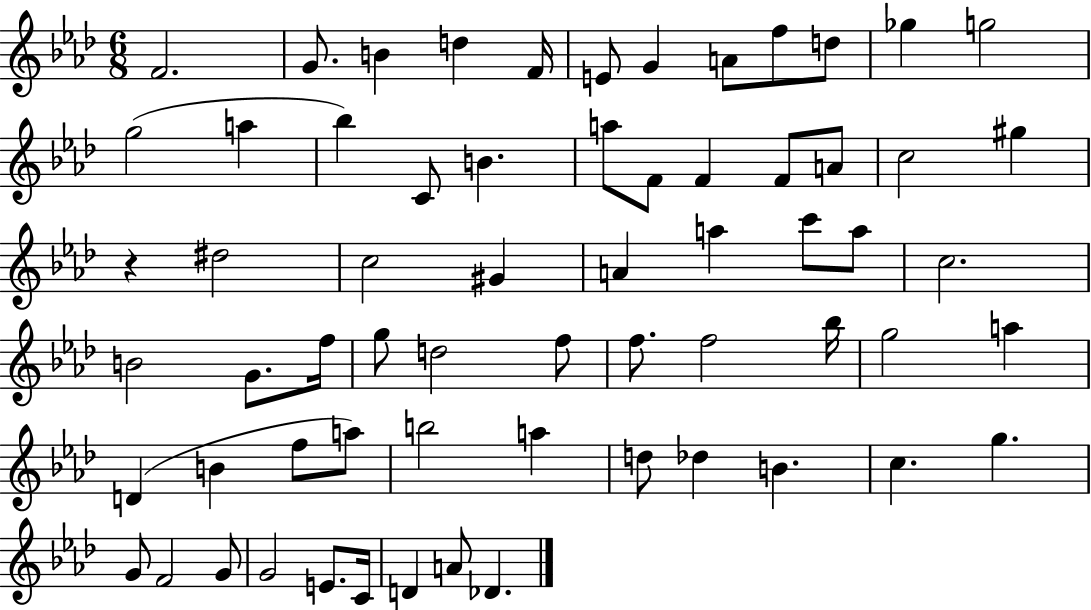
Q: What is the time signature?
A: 6/8